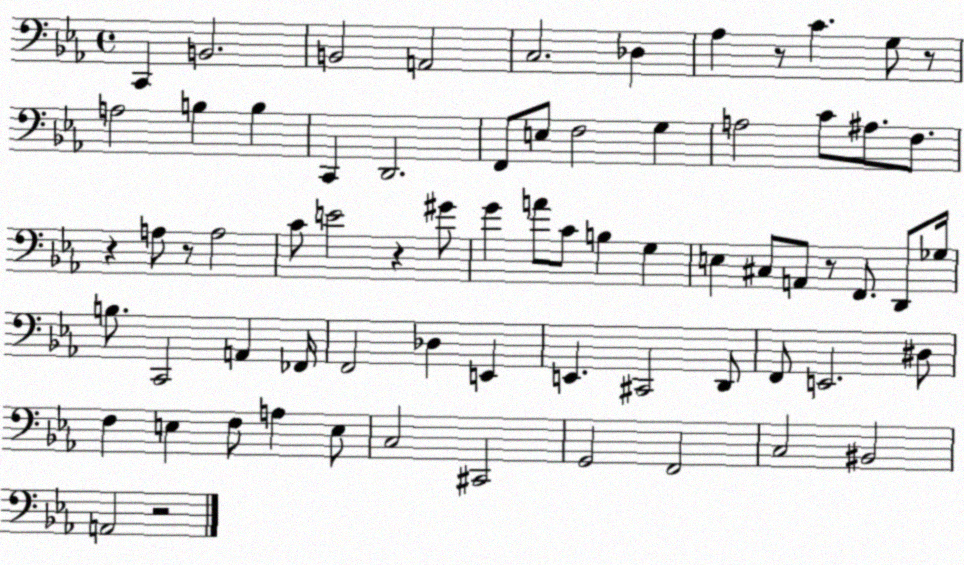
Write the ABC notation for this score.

X:1
T:
M:C
L:1/8
K:Eb clef=bass
C,,2 =B,,6 | =B,,4 =A,,4 | C,6 _D,2 | A,2 z C3 G, z |
=A,4 =B,2 =B,2 | C,,2 D,,6 | F,, =E, F,4 G,2 | =A,4 C ^A,3/2 F,3/2 |
z2 =A, z =A,4 | C =E4 z2 ^G | G2 =A C =B,2 G,2 | =E,2 ^C, =A,, z F,,3/2 D,, _G,/2 |
=B,3/2 C,,4 =A,,2 _F,,/2 | F,,4 _D,2 =E,,2 | =E,,3 ^C,,4 D,, | F,, =E,,6 ^D, |
F,2 =E,2 F, =A,2 =E, | C,4 ^C,,4 | G,,4 F,,4 | C,4 ^B,,4 |
=A,,4 z4 |]